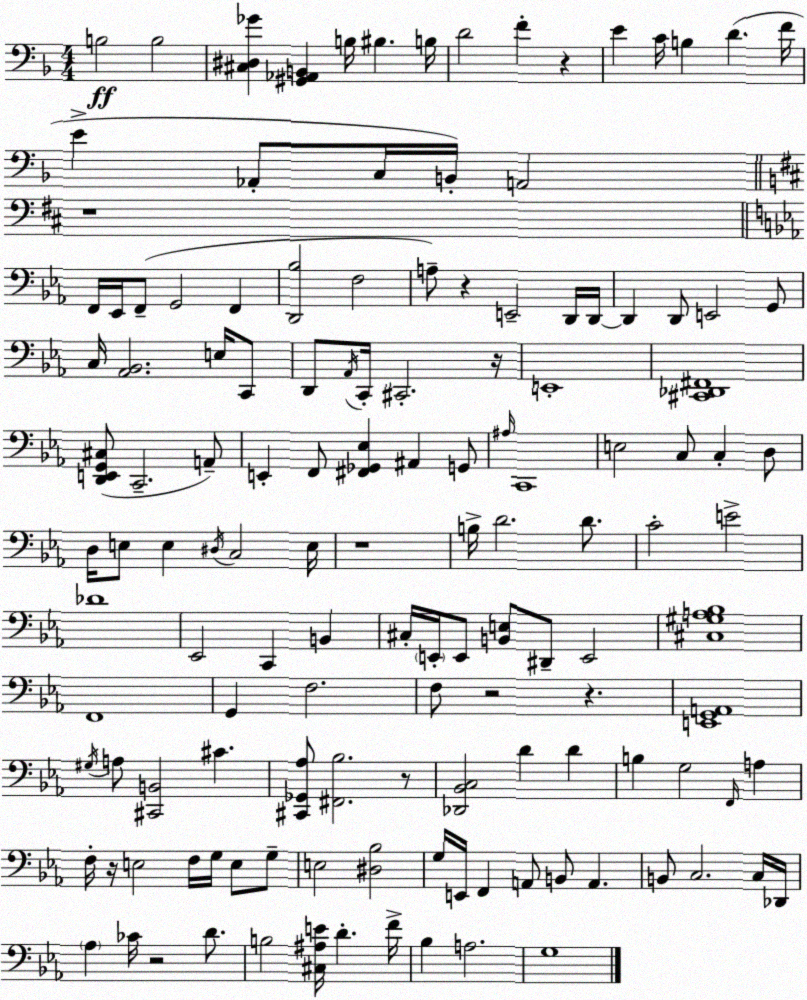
X:1
T:
M:4/4
L:1/8
K:F clef=bass
!ff!=B,4 =B,4 | [^C,^D,_G]2 [^G,,_A,,=B,,]2 =B,/2 ^B,3 =B,/2 | D4 .F2 z2 | E2 C/2 =B,2 (D3 F/2 |
!accent!E2 ._A,, C,/2 .=B,,/2) =A,,4 ||
K:D clef=bass
z8 ||
K:Eb clef=bass
F,,/2 E,,/2 (!tenuto!F,, G,,4 F,,2 | [D,,B,]4 F,4 | !tenuto!=A,) z2 !tenuto!=E,,4 D,,/2 D,,/2- | D,,2 D,, =E,,4 G,, |
C,/2 [A,,B,,]6 =E,/2 C,, | D,, {/A,,/2} .C,,/2 .^C,,6 z/2 | .=E,,8 | [^C,,_D,,^F,,]8 |
([D,,=E,,G,,^C,] !tenuto!=C,,6 !tenuto!=A,,) | .=E,,2 F,, [^F,,_G,,_E,]2 ^A,,2 =G,, | {^A,/2} C,,8 | =E,4 C, .C,2 D, |
D,/2 =E, =E,2 {/^D,/2} C,4 =E,/2 | z8 | !accent!=B,/2 D6 D3/2 | .C4 !accent!=E4 |
_D8 | E,,4 C,,2 =B,,2 | .^C,/2 .=E,,/2 =E,, [=B,,=E,] !tenuto!^D,, =E,,4 | [^C,^G,=A,B,]8 |
F,,8 | G,,2 F,6 | F, z4 z3 | [=E,,G,,=A,,]8 |
{/^G,/2} =A, [^C,,=B,,]4 ^C3 | [^C,,_G,,A,] [^F,,B,]6 z | [_D,,B,,C,]4 =D2 =D2 | =B,2 G,4 {F,,/2} =A,2 |
.F,/2 z/2 =E,4 F,/2 G,/2 =E, !tenuto!G, | =E,4 [^D,B,]4 | G,/2 =E,,/2 F,,2 =A,, =B,, =A,,3 | =B,, C,6 C,/2 _D,,/2 |
A,2 _C/2 z4 D3/2 | =B,4 [^C,^A,=E]/2 .D3 !accent!F/2 | B,2 =A,6 | G,8 |]